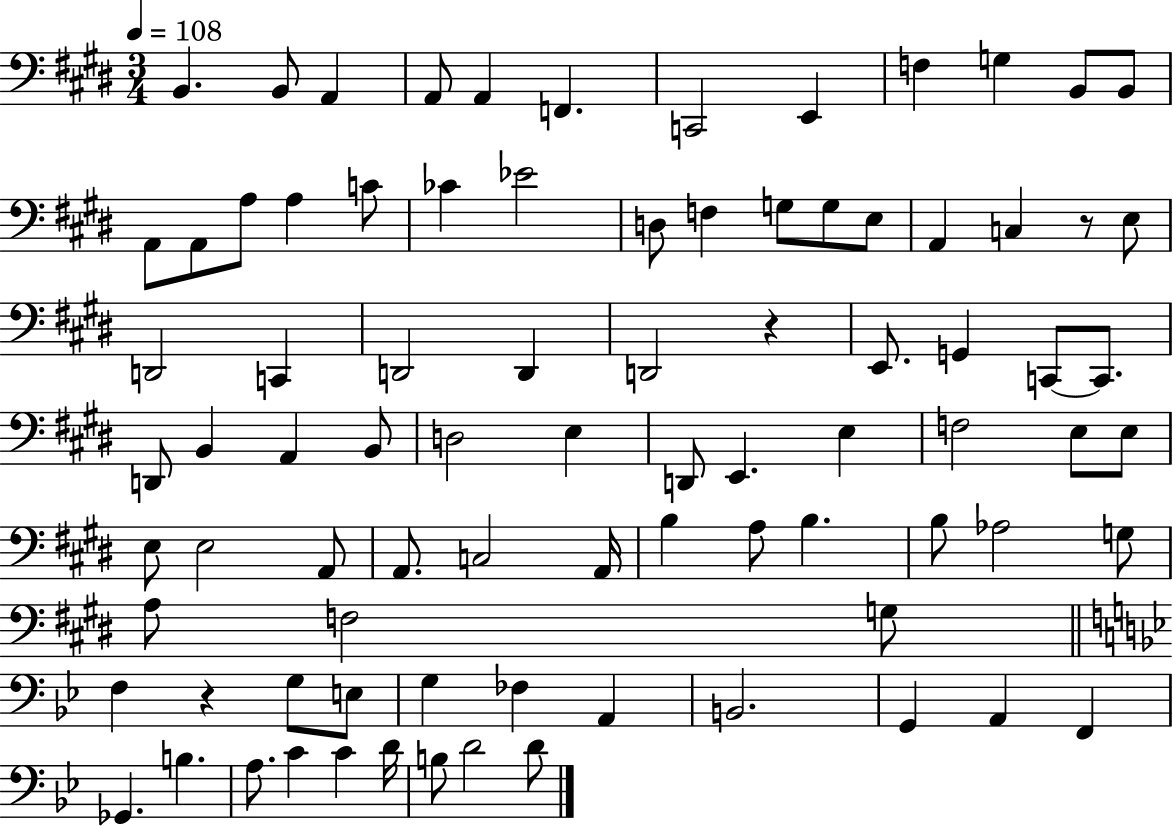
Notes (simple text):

B2/q. B2/e A2/q A2/e A2/q F2/q. C2/h E2/q F3/q G3/q B2/e B2/e A2/e A2/e A3/e A3/q C4/e Cb4/q Eb4/h D3/e F3/q G3/e G3/e E3/e A2/q C3/q R/e E3/e D2/h C2/q D2/h D2/q D2/h R/q E2/e. G2/q C2/e C2/e. D2/e B2/q A2/q B2/e D3/h E3/q D2/e E2/q. E3/q F3/h E3/e E3/e E3/e E3/h A2/e A2/e. C3/h A2/s B3/q A3/e B3/q. B3/e Ab3/h G3/e A3/e F3/h G3/e F3/q R/q G3/e E3/e G3/q Fb3/q A2/q B2/h. G2/q A2/q F2/q Gb2/q. B3/q. A3/e. C4/q C4/q D4/s B3/e D4/h D4/e